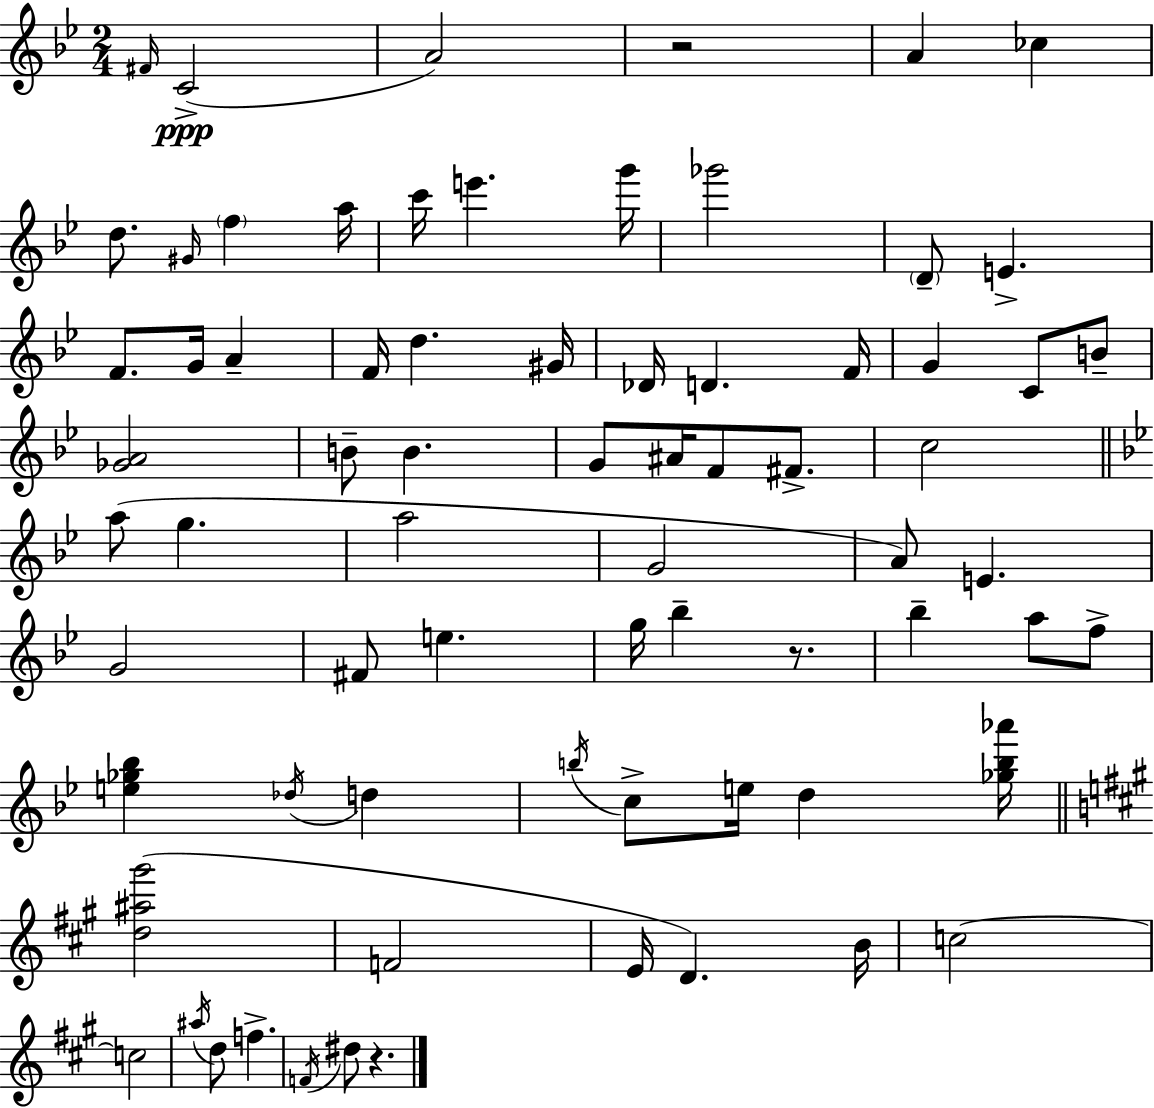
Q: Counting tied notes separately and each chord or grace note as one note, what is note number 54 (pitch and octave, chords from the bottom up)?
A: C5